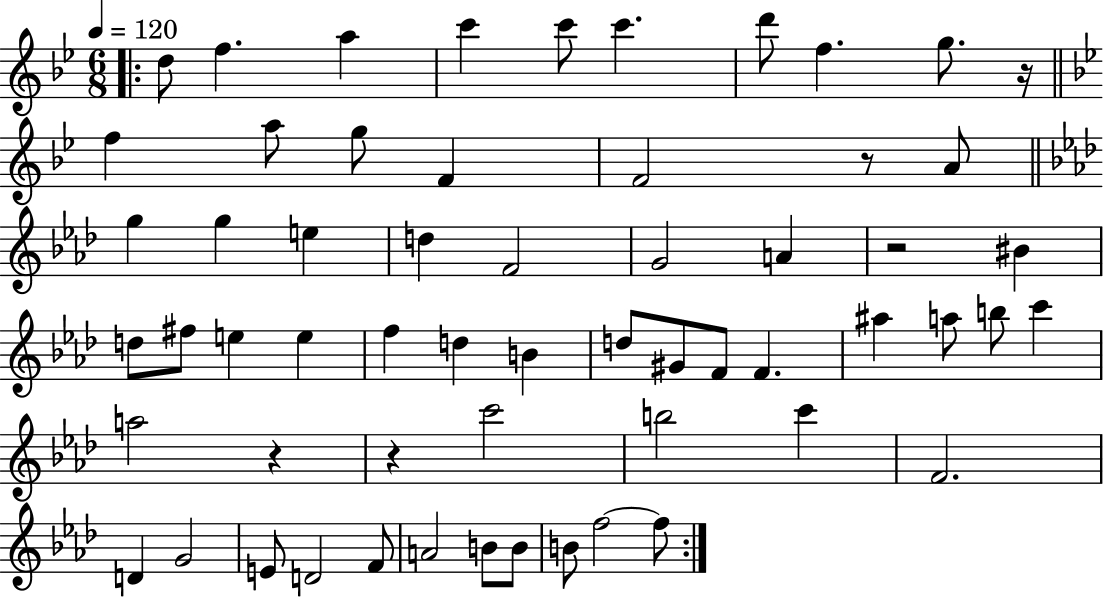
X:1
T:
M:6/8
L:1/8
Q:1/4=120
K:Bb
|: d f3 a2 | c'2 c' c'3 | d' f3 g3/2 z/2 ||
K:Bb
f2 a g F2 | F4 z A ||
K:Fm
g2 g2 =e2 | =d2 F4 | G4 =A2 | z4 ^B2 |
=d ^f =e2 =e2 | f2 =d2 =B2 | =d ^G F F3 | ^a2 =a =b c'2 |
=a4 z2 | z2 c'4 | =b4 c'2 | F6 |
=D2 G4 | =E =D4 F | =A4 =B =B | =B f4- f :|